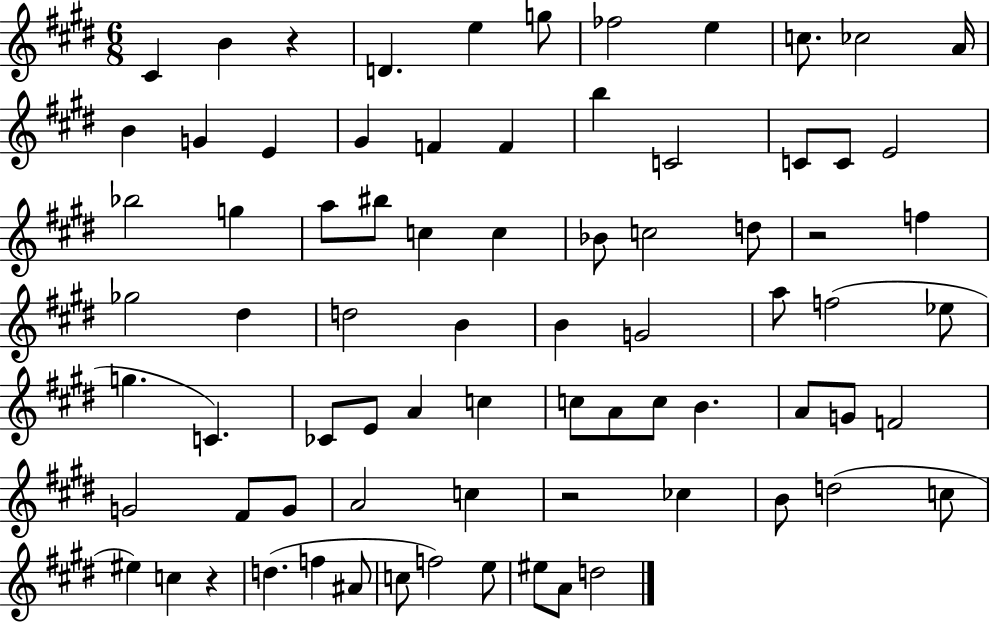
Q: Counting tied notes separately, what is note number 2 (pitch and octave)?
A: B4